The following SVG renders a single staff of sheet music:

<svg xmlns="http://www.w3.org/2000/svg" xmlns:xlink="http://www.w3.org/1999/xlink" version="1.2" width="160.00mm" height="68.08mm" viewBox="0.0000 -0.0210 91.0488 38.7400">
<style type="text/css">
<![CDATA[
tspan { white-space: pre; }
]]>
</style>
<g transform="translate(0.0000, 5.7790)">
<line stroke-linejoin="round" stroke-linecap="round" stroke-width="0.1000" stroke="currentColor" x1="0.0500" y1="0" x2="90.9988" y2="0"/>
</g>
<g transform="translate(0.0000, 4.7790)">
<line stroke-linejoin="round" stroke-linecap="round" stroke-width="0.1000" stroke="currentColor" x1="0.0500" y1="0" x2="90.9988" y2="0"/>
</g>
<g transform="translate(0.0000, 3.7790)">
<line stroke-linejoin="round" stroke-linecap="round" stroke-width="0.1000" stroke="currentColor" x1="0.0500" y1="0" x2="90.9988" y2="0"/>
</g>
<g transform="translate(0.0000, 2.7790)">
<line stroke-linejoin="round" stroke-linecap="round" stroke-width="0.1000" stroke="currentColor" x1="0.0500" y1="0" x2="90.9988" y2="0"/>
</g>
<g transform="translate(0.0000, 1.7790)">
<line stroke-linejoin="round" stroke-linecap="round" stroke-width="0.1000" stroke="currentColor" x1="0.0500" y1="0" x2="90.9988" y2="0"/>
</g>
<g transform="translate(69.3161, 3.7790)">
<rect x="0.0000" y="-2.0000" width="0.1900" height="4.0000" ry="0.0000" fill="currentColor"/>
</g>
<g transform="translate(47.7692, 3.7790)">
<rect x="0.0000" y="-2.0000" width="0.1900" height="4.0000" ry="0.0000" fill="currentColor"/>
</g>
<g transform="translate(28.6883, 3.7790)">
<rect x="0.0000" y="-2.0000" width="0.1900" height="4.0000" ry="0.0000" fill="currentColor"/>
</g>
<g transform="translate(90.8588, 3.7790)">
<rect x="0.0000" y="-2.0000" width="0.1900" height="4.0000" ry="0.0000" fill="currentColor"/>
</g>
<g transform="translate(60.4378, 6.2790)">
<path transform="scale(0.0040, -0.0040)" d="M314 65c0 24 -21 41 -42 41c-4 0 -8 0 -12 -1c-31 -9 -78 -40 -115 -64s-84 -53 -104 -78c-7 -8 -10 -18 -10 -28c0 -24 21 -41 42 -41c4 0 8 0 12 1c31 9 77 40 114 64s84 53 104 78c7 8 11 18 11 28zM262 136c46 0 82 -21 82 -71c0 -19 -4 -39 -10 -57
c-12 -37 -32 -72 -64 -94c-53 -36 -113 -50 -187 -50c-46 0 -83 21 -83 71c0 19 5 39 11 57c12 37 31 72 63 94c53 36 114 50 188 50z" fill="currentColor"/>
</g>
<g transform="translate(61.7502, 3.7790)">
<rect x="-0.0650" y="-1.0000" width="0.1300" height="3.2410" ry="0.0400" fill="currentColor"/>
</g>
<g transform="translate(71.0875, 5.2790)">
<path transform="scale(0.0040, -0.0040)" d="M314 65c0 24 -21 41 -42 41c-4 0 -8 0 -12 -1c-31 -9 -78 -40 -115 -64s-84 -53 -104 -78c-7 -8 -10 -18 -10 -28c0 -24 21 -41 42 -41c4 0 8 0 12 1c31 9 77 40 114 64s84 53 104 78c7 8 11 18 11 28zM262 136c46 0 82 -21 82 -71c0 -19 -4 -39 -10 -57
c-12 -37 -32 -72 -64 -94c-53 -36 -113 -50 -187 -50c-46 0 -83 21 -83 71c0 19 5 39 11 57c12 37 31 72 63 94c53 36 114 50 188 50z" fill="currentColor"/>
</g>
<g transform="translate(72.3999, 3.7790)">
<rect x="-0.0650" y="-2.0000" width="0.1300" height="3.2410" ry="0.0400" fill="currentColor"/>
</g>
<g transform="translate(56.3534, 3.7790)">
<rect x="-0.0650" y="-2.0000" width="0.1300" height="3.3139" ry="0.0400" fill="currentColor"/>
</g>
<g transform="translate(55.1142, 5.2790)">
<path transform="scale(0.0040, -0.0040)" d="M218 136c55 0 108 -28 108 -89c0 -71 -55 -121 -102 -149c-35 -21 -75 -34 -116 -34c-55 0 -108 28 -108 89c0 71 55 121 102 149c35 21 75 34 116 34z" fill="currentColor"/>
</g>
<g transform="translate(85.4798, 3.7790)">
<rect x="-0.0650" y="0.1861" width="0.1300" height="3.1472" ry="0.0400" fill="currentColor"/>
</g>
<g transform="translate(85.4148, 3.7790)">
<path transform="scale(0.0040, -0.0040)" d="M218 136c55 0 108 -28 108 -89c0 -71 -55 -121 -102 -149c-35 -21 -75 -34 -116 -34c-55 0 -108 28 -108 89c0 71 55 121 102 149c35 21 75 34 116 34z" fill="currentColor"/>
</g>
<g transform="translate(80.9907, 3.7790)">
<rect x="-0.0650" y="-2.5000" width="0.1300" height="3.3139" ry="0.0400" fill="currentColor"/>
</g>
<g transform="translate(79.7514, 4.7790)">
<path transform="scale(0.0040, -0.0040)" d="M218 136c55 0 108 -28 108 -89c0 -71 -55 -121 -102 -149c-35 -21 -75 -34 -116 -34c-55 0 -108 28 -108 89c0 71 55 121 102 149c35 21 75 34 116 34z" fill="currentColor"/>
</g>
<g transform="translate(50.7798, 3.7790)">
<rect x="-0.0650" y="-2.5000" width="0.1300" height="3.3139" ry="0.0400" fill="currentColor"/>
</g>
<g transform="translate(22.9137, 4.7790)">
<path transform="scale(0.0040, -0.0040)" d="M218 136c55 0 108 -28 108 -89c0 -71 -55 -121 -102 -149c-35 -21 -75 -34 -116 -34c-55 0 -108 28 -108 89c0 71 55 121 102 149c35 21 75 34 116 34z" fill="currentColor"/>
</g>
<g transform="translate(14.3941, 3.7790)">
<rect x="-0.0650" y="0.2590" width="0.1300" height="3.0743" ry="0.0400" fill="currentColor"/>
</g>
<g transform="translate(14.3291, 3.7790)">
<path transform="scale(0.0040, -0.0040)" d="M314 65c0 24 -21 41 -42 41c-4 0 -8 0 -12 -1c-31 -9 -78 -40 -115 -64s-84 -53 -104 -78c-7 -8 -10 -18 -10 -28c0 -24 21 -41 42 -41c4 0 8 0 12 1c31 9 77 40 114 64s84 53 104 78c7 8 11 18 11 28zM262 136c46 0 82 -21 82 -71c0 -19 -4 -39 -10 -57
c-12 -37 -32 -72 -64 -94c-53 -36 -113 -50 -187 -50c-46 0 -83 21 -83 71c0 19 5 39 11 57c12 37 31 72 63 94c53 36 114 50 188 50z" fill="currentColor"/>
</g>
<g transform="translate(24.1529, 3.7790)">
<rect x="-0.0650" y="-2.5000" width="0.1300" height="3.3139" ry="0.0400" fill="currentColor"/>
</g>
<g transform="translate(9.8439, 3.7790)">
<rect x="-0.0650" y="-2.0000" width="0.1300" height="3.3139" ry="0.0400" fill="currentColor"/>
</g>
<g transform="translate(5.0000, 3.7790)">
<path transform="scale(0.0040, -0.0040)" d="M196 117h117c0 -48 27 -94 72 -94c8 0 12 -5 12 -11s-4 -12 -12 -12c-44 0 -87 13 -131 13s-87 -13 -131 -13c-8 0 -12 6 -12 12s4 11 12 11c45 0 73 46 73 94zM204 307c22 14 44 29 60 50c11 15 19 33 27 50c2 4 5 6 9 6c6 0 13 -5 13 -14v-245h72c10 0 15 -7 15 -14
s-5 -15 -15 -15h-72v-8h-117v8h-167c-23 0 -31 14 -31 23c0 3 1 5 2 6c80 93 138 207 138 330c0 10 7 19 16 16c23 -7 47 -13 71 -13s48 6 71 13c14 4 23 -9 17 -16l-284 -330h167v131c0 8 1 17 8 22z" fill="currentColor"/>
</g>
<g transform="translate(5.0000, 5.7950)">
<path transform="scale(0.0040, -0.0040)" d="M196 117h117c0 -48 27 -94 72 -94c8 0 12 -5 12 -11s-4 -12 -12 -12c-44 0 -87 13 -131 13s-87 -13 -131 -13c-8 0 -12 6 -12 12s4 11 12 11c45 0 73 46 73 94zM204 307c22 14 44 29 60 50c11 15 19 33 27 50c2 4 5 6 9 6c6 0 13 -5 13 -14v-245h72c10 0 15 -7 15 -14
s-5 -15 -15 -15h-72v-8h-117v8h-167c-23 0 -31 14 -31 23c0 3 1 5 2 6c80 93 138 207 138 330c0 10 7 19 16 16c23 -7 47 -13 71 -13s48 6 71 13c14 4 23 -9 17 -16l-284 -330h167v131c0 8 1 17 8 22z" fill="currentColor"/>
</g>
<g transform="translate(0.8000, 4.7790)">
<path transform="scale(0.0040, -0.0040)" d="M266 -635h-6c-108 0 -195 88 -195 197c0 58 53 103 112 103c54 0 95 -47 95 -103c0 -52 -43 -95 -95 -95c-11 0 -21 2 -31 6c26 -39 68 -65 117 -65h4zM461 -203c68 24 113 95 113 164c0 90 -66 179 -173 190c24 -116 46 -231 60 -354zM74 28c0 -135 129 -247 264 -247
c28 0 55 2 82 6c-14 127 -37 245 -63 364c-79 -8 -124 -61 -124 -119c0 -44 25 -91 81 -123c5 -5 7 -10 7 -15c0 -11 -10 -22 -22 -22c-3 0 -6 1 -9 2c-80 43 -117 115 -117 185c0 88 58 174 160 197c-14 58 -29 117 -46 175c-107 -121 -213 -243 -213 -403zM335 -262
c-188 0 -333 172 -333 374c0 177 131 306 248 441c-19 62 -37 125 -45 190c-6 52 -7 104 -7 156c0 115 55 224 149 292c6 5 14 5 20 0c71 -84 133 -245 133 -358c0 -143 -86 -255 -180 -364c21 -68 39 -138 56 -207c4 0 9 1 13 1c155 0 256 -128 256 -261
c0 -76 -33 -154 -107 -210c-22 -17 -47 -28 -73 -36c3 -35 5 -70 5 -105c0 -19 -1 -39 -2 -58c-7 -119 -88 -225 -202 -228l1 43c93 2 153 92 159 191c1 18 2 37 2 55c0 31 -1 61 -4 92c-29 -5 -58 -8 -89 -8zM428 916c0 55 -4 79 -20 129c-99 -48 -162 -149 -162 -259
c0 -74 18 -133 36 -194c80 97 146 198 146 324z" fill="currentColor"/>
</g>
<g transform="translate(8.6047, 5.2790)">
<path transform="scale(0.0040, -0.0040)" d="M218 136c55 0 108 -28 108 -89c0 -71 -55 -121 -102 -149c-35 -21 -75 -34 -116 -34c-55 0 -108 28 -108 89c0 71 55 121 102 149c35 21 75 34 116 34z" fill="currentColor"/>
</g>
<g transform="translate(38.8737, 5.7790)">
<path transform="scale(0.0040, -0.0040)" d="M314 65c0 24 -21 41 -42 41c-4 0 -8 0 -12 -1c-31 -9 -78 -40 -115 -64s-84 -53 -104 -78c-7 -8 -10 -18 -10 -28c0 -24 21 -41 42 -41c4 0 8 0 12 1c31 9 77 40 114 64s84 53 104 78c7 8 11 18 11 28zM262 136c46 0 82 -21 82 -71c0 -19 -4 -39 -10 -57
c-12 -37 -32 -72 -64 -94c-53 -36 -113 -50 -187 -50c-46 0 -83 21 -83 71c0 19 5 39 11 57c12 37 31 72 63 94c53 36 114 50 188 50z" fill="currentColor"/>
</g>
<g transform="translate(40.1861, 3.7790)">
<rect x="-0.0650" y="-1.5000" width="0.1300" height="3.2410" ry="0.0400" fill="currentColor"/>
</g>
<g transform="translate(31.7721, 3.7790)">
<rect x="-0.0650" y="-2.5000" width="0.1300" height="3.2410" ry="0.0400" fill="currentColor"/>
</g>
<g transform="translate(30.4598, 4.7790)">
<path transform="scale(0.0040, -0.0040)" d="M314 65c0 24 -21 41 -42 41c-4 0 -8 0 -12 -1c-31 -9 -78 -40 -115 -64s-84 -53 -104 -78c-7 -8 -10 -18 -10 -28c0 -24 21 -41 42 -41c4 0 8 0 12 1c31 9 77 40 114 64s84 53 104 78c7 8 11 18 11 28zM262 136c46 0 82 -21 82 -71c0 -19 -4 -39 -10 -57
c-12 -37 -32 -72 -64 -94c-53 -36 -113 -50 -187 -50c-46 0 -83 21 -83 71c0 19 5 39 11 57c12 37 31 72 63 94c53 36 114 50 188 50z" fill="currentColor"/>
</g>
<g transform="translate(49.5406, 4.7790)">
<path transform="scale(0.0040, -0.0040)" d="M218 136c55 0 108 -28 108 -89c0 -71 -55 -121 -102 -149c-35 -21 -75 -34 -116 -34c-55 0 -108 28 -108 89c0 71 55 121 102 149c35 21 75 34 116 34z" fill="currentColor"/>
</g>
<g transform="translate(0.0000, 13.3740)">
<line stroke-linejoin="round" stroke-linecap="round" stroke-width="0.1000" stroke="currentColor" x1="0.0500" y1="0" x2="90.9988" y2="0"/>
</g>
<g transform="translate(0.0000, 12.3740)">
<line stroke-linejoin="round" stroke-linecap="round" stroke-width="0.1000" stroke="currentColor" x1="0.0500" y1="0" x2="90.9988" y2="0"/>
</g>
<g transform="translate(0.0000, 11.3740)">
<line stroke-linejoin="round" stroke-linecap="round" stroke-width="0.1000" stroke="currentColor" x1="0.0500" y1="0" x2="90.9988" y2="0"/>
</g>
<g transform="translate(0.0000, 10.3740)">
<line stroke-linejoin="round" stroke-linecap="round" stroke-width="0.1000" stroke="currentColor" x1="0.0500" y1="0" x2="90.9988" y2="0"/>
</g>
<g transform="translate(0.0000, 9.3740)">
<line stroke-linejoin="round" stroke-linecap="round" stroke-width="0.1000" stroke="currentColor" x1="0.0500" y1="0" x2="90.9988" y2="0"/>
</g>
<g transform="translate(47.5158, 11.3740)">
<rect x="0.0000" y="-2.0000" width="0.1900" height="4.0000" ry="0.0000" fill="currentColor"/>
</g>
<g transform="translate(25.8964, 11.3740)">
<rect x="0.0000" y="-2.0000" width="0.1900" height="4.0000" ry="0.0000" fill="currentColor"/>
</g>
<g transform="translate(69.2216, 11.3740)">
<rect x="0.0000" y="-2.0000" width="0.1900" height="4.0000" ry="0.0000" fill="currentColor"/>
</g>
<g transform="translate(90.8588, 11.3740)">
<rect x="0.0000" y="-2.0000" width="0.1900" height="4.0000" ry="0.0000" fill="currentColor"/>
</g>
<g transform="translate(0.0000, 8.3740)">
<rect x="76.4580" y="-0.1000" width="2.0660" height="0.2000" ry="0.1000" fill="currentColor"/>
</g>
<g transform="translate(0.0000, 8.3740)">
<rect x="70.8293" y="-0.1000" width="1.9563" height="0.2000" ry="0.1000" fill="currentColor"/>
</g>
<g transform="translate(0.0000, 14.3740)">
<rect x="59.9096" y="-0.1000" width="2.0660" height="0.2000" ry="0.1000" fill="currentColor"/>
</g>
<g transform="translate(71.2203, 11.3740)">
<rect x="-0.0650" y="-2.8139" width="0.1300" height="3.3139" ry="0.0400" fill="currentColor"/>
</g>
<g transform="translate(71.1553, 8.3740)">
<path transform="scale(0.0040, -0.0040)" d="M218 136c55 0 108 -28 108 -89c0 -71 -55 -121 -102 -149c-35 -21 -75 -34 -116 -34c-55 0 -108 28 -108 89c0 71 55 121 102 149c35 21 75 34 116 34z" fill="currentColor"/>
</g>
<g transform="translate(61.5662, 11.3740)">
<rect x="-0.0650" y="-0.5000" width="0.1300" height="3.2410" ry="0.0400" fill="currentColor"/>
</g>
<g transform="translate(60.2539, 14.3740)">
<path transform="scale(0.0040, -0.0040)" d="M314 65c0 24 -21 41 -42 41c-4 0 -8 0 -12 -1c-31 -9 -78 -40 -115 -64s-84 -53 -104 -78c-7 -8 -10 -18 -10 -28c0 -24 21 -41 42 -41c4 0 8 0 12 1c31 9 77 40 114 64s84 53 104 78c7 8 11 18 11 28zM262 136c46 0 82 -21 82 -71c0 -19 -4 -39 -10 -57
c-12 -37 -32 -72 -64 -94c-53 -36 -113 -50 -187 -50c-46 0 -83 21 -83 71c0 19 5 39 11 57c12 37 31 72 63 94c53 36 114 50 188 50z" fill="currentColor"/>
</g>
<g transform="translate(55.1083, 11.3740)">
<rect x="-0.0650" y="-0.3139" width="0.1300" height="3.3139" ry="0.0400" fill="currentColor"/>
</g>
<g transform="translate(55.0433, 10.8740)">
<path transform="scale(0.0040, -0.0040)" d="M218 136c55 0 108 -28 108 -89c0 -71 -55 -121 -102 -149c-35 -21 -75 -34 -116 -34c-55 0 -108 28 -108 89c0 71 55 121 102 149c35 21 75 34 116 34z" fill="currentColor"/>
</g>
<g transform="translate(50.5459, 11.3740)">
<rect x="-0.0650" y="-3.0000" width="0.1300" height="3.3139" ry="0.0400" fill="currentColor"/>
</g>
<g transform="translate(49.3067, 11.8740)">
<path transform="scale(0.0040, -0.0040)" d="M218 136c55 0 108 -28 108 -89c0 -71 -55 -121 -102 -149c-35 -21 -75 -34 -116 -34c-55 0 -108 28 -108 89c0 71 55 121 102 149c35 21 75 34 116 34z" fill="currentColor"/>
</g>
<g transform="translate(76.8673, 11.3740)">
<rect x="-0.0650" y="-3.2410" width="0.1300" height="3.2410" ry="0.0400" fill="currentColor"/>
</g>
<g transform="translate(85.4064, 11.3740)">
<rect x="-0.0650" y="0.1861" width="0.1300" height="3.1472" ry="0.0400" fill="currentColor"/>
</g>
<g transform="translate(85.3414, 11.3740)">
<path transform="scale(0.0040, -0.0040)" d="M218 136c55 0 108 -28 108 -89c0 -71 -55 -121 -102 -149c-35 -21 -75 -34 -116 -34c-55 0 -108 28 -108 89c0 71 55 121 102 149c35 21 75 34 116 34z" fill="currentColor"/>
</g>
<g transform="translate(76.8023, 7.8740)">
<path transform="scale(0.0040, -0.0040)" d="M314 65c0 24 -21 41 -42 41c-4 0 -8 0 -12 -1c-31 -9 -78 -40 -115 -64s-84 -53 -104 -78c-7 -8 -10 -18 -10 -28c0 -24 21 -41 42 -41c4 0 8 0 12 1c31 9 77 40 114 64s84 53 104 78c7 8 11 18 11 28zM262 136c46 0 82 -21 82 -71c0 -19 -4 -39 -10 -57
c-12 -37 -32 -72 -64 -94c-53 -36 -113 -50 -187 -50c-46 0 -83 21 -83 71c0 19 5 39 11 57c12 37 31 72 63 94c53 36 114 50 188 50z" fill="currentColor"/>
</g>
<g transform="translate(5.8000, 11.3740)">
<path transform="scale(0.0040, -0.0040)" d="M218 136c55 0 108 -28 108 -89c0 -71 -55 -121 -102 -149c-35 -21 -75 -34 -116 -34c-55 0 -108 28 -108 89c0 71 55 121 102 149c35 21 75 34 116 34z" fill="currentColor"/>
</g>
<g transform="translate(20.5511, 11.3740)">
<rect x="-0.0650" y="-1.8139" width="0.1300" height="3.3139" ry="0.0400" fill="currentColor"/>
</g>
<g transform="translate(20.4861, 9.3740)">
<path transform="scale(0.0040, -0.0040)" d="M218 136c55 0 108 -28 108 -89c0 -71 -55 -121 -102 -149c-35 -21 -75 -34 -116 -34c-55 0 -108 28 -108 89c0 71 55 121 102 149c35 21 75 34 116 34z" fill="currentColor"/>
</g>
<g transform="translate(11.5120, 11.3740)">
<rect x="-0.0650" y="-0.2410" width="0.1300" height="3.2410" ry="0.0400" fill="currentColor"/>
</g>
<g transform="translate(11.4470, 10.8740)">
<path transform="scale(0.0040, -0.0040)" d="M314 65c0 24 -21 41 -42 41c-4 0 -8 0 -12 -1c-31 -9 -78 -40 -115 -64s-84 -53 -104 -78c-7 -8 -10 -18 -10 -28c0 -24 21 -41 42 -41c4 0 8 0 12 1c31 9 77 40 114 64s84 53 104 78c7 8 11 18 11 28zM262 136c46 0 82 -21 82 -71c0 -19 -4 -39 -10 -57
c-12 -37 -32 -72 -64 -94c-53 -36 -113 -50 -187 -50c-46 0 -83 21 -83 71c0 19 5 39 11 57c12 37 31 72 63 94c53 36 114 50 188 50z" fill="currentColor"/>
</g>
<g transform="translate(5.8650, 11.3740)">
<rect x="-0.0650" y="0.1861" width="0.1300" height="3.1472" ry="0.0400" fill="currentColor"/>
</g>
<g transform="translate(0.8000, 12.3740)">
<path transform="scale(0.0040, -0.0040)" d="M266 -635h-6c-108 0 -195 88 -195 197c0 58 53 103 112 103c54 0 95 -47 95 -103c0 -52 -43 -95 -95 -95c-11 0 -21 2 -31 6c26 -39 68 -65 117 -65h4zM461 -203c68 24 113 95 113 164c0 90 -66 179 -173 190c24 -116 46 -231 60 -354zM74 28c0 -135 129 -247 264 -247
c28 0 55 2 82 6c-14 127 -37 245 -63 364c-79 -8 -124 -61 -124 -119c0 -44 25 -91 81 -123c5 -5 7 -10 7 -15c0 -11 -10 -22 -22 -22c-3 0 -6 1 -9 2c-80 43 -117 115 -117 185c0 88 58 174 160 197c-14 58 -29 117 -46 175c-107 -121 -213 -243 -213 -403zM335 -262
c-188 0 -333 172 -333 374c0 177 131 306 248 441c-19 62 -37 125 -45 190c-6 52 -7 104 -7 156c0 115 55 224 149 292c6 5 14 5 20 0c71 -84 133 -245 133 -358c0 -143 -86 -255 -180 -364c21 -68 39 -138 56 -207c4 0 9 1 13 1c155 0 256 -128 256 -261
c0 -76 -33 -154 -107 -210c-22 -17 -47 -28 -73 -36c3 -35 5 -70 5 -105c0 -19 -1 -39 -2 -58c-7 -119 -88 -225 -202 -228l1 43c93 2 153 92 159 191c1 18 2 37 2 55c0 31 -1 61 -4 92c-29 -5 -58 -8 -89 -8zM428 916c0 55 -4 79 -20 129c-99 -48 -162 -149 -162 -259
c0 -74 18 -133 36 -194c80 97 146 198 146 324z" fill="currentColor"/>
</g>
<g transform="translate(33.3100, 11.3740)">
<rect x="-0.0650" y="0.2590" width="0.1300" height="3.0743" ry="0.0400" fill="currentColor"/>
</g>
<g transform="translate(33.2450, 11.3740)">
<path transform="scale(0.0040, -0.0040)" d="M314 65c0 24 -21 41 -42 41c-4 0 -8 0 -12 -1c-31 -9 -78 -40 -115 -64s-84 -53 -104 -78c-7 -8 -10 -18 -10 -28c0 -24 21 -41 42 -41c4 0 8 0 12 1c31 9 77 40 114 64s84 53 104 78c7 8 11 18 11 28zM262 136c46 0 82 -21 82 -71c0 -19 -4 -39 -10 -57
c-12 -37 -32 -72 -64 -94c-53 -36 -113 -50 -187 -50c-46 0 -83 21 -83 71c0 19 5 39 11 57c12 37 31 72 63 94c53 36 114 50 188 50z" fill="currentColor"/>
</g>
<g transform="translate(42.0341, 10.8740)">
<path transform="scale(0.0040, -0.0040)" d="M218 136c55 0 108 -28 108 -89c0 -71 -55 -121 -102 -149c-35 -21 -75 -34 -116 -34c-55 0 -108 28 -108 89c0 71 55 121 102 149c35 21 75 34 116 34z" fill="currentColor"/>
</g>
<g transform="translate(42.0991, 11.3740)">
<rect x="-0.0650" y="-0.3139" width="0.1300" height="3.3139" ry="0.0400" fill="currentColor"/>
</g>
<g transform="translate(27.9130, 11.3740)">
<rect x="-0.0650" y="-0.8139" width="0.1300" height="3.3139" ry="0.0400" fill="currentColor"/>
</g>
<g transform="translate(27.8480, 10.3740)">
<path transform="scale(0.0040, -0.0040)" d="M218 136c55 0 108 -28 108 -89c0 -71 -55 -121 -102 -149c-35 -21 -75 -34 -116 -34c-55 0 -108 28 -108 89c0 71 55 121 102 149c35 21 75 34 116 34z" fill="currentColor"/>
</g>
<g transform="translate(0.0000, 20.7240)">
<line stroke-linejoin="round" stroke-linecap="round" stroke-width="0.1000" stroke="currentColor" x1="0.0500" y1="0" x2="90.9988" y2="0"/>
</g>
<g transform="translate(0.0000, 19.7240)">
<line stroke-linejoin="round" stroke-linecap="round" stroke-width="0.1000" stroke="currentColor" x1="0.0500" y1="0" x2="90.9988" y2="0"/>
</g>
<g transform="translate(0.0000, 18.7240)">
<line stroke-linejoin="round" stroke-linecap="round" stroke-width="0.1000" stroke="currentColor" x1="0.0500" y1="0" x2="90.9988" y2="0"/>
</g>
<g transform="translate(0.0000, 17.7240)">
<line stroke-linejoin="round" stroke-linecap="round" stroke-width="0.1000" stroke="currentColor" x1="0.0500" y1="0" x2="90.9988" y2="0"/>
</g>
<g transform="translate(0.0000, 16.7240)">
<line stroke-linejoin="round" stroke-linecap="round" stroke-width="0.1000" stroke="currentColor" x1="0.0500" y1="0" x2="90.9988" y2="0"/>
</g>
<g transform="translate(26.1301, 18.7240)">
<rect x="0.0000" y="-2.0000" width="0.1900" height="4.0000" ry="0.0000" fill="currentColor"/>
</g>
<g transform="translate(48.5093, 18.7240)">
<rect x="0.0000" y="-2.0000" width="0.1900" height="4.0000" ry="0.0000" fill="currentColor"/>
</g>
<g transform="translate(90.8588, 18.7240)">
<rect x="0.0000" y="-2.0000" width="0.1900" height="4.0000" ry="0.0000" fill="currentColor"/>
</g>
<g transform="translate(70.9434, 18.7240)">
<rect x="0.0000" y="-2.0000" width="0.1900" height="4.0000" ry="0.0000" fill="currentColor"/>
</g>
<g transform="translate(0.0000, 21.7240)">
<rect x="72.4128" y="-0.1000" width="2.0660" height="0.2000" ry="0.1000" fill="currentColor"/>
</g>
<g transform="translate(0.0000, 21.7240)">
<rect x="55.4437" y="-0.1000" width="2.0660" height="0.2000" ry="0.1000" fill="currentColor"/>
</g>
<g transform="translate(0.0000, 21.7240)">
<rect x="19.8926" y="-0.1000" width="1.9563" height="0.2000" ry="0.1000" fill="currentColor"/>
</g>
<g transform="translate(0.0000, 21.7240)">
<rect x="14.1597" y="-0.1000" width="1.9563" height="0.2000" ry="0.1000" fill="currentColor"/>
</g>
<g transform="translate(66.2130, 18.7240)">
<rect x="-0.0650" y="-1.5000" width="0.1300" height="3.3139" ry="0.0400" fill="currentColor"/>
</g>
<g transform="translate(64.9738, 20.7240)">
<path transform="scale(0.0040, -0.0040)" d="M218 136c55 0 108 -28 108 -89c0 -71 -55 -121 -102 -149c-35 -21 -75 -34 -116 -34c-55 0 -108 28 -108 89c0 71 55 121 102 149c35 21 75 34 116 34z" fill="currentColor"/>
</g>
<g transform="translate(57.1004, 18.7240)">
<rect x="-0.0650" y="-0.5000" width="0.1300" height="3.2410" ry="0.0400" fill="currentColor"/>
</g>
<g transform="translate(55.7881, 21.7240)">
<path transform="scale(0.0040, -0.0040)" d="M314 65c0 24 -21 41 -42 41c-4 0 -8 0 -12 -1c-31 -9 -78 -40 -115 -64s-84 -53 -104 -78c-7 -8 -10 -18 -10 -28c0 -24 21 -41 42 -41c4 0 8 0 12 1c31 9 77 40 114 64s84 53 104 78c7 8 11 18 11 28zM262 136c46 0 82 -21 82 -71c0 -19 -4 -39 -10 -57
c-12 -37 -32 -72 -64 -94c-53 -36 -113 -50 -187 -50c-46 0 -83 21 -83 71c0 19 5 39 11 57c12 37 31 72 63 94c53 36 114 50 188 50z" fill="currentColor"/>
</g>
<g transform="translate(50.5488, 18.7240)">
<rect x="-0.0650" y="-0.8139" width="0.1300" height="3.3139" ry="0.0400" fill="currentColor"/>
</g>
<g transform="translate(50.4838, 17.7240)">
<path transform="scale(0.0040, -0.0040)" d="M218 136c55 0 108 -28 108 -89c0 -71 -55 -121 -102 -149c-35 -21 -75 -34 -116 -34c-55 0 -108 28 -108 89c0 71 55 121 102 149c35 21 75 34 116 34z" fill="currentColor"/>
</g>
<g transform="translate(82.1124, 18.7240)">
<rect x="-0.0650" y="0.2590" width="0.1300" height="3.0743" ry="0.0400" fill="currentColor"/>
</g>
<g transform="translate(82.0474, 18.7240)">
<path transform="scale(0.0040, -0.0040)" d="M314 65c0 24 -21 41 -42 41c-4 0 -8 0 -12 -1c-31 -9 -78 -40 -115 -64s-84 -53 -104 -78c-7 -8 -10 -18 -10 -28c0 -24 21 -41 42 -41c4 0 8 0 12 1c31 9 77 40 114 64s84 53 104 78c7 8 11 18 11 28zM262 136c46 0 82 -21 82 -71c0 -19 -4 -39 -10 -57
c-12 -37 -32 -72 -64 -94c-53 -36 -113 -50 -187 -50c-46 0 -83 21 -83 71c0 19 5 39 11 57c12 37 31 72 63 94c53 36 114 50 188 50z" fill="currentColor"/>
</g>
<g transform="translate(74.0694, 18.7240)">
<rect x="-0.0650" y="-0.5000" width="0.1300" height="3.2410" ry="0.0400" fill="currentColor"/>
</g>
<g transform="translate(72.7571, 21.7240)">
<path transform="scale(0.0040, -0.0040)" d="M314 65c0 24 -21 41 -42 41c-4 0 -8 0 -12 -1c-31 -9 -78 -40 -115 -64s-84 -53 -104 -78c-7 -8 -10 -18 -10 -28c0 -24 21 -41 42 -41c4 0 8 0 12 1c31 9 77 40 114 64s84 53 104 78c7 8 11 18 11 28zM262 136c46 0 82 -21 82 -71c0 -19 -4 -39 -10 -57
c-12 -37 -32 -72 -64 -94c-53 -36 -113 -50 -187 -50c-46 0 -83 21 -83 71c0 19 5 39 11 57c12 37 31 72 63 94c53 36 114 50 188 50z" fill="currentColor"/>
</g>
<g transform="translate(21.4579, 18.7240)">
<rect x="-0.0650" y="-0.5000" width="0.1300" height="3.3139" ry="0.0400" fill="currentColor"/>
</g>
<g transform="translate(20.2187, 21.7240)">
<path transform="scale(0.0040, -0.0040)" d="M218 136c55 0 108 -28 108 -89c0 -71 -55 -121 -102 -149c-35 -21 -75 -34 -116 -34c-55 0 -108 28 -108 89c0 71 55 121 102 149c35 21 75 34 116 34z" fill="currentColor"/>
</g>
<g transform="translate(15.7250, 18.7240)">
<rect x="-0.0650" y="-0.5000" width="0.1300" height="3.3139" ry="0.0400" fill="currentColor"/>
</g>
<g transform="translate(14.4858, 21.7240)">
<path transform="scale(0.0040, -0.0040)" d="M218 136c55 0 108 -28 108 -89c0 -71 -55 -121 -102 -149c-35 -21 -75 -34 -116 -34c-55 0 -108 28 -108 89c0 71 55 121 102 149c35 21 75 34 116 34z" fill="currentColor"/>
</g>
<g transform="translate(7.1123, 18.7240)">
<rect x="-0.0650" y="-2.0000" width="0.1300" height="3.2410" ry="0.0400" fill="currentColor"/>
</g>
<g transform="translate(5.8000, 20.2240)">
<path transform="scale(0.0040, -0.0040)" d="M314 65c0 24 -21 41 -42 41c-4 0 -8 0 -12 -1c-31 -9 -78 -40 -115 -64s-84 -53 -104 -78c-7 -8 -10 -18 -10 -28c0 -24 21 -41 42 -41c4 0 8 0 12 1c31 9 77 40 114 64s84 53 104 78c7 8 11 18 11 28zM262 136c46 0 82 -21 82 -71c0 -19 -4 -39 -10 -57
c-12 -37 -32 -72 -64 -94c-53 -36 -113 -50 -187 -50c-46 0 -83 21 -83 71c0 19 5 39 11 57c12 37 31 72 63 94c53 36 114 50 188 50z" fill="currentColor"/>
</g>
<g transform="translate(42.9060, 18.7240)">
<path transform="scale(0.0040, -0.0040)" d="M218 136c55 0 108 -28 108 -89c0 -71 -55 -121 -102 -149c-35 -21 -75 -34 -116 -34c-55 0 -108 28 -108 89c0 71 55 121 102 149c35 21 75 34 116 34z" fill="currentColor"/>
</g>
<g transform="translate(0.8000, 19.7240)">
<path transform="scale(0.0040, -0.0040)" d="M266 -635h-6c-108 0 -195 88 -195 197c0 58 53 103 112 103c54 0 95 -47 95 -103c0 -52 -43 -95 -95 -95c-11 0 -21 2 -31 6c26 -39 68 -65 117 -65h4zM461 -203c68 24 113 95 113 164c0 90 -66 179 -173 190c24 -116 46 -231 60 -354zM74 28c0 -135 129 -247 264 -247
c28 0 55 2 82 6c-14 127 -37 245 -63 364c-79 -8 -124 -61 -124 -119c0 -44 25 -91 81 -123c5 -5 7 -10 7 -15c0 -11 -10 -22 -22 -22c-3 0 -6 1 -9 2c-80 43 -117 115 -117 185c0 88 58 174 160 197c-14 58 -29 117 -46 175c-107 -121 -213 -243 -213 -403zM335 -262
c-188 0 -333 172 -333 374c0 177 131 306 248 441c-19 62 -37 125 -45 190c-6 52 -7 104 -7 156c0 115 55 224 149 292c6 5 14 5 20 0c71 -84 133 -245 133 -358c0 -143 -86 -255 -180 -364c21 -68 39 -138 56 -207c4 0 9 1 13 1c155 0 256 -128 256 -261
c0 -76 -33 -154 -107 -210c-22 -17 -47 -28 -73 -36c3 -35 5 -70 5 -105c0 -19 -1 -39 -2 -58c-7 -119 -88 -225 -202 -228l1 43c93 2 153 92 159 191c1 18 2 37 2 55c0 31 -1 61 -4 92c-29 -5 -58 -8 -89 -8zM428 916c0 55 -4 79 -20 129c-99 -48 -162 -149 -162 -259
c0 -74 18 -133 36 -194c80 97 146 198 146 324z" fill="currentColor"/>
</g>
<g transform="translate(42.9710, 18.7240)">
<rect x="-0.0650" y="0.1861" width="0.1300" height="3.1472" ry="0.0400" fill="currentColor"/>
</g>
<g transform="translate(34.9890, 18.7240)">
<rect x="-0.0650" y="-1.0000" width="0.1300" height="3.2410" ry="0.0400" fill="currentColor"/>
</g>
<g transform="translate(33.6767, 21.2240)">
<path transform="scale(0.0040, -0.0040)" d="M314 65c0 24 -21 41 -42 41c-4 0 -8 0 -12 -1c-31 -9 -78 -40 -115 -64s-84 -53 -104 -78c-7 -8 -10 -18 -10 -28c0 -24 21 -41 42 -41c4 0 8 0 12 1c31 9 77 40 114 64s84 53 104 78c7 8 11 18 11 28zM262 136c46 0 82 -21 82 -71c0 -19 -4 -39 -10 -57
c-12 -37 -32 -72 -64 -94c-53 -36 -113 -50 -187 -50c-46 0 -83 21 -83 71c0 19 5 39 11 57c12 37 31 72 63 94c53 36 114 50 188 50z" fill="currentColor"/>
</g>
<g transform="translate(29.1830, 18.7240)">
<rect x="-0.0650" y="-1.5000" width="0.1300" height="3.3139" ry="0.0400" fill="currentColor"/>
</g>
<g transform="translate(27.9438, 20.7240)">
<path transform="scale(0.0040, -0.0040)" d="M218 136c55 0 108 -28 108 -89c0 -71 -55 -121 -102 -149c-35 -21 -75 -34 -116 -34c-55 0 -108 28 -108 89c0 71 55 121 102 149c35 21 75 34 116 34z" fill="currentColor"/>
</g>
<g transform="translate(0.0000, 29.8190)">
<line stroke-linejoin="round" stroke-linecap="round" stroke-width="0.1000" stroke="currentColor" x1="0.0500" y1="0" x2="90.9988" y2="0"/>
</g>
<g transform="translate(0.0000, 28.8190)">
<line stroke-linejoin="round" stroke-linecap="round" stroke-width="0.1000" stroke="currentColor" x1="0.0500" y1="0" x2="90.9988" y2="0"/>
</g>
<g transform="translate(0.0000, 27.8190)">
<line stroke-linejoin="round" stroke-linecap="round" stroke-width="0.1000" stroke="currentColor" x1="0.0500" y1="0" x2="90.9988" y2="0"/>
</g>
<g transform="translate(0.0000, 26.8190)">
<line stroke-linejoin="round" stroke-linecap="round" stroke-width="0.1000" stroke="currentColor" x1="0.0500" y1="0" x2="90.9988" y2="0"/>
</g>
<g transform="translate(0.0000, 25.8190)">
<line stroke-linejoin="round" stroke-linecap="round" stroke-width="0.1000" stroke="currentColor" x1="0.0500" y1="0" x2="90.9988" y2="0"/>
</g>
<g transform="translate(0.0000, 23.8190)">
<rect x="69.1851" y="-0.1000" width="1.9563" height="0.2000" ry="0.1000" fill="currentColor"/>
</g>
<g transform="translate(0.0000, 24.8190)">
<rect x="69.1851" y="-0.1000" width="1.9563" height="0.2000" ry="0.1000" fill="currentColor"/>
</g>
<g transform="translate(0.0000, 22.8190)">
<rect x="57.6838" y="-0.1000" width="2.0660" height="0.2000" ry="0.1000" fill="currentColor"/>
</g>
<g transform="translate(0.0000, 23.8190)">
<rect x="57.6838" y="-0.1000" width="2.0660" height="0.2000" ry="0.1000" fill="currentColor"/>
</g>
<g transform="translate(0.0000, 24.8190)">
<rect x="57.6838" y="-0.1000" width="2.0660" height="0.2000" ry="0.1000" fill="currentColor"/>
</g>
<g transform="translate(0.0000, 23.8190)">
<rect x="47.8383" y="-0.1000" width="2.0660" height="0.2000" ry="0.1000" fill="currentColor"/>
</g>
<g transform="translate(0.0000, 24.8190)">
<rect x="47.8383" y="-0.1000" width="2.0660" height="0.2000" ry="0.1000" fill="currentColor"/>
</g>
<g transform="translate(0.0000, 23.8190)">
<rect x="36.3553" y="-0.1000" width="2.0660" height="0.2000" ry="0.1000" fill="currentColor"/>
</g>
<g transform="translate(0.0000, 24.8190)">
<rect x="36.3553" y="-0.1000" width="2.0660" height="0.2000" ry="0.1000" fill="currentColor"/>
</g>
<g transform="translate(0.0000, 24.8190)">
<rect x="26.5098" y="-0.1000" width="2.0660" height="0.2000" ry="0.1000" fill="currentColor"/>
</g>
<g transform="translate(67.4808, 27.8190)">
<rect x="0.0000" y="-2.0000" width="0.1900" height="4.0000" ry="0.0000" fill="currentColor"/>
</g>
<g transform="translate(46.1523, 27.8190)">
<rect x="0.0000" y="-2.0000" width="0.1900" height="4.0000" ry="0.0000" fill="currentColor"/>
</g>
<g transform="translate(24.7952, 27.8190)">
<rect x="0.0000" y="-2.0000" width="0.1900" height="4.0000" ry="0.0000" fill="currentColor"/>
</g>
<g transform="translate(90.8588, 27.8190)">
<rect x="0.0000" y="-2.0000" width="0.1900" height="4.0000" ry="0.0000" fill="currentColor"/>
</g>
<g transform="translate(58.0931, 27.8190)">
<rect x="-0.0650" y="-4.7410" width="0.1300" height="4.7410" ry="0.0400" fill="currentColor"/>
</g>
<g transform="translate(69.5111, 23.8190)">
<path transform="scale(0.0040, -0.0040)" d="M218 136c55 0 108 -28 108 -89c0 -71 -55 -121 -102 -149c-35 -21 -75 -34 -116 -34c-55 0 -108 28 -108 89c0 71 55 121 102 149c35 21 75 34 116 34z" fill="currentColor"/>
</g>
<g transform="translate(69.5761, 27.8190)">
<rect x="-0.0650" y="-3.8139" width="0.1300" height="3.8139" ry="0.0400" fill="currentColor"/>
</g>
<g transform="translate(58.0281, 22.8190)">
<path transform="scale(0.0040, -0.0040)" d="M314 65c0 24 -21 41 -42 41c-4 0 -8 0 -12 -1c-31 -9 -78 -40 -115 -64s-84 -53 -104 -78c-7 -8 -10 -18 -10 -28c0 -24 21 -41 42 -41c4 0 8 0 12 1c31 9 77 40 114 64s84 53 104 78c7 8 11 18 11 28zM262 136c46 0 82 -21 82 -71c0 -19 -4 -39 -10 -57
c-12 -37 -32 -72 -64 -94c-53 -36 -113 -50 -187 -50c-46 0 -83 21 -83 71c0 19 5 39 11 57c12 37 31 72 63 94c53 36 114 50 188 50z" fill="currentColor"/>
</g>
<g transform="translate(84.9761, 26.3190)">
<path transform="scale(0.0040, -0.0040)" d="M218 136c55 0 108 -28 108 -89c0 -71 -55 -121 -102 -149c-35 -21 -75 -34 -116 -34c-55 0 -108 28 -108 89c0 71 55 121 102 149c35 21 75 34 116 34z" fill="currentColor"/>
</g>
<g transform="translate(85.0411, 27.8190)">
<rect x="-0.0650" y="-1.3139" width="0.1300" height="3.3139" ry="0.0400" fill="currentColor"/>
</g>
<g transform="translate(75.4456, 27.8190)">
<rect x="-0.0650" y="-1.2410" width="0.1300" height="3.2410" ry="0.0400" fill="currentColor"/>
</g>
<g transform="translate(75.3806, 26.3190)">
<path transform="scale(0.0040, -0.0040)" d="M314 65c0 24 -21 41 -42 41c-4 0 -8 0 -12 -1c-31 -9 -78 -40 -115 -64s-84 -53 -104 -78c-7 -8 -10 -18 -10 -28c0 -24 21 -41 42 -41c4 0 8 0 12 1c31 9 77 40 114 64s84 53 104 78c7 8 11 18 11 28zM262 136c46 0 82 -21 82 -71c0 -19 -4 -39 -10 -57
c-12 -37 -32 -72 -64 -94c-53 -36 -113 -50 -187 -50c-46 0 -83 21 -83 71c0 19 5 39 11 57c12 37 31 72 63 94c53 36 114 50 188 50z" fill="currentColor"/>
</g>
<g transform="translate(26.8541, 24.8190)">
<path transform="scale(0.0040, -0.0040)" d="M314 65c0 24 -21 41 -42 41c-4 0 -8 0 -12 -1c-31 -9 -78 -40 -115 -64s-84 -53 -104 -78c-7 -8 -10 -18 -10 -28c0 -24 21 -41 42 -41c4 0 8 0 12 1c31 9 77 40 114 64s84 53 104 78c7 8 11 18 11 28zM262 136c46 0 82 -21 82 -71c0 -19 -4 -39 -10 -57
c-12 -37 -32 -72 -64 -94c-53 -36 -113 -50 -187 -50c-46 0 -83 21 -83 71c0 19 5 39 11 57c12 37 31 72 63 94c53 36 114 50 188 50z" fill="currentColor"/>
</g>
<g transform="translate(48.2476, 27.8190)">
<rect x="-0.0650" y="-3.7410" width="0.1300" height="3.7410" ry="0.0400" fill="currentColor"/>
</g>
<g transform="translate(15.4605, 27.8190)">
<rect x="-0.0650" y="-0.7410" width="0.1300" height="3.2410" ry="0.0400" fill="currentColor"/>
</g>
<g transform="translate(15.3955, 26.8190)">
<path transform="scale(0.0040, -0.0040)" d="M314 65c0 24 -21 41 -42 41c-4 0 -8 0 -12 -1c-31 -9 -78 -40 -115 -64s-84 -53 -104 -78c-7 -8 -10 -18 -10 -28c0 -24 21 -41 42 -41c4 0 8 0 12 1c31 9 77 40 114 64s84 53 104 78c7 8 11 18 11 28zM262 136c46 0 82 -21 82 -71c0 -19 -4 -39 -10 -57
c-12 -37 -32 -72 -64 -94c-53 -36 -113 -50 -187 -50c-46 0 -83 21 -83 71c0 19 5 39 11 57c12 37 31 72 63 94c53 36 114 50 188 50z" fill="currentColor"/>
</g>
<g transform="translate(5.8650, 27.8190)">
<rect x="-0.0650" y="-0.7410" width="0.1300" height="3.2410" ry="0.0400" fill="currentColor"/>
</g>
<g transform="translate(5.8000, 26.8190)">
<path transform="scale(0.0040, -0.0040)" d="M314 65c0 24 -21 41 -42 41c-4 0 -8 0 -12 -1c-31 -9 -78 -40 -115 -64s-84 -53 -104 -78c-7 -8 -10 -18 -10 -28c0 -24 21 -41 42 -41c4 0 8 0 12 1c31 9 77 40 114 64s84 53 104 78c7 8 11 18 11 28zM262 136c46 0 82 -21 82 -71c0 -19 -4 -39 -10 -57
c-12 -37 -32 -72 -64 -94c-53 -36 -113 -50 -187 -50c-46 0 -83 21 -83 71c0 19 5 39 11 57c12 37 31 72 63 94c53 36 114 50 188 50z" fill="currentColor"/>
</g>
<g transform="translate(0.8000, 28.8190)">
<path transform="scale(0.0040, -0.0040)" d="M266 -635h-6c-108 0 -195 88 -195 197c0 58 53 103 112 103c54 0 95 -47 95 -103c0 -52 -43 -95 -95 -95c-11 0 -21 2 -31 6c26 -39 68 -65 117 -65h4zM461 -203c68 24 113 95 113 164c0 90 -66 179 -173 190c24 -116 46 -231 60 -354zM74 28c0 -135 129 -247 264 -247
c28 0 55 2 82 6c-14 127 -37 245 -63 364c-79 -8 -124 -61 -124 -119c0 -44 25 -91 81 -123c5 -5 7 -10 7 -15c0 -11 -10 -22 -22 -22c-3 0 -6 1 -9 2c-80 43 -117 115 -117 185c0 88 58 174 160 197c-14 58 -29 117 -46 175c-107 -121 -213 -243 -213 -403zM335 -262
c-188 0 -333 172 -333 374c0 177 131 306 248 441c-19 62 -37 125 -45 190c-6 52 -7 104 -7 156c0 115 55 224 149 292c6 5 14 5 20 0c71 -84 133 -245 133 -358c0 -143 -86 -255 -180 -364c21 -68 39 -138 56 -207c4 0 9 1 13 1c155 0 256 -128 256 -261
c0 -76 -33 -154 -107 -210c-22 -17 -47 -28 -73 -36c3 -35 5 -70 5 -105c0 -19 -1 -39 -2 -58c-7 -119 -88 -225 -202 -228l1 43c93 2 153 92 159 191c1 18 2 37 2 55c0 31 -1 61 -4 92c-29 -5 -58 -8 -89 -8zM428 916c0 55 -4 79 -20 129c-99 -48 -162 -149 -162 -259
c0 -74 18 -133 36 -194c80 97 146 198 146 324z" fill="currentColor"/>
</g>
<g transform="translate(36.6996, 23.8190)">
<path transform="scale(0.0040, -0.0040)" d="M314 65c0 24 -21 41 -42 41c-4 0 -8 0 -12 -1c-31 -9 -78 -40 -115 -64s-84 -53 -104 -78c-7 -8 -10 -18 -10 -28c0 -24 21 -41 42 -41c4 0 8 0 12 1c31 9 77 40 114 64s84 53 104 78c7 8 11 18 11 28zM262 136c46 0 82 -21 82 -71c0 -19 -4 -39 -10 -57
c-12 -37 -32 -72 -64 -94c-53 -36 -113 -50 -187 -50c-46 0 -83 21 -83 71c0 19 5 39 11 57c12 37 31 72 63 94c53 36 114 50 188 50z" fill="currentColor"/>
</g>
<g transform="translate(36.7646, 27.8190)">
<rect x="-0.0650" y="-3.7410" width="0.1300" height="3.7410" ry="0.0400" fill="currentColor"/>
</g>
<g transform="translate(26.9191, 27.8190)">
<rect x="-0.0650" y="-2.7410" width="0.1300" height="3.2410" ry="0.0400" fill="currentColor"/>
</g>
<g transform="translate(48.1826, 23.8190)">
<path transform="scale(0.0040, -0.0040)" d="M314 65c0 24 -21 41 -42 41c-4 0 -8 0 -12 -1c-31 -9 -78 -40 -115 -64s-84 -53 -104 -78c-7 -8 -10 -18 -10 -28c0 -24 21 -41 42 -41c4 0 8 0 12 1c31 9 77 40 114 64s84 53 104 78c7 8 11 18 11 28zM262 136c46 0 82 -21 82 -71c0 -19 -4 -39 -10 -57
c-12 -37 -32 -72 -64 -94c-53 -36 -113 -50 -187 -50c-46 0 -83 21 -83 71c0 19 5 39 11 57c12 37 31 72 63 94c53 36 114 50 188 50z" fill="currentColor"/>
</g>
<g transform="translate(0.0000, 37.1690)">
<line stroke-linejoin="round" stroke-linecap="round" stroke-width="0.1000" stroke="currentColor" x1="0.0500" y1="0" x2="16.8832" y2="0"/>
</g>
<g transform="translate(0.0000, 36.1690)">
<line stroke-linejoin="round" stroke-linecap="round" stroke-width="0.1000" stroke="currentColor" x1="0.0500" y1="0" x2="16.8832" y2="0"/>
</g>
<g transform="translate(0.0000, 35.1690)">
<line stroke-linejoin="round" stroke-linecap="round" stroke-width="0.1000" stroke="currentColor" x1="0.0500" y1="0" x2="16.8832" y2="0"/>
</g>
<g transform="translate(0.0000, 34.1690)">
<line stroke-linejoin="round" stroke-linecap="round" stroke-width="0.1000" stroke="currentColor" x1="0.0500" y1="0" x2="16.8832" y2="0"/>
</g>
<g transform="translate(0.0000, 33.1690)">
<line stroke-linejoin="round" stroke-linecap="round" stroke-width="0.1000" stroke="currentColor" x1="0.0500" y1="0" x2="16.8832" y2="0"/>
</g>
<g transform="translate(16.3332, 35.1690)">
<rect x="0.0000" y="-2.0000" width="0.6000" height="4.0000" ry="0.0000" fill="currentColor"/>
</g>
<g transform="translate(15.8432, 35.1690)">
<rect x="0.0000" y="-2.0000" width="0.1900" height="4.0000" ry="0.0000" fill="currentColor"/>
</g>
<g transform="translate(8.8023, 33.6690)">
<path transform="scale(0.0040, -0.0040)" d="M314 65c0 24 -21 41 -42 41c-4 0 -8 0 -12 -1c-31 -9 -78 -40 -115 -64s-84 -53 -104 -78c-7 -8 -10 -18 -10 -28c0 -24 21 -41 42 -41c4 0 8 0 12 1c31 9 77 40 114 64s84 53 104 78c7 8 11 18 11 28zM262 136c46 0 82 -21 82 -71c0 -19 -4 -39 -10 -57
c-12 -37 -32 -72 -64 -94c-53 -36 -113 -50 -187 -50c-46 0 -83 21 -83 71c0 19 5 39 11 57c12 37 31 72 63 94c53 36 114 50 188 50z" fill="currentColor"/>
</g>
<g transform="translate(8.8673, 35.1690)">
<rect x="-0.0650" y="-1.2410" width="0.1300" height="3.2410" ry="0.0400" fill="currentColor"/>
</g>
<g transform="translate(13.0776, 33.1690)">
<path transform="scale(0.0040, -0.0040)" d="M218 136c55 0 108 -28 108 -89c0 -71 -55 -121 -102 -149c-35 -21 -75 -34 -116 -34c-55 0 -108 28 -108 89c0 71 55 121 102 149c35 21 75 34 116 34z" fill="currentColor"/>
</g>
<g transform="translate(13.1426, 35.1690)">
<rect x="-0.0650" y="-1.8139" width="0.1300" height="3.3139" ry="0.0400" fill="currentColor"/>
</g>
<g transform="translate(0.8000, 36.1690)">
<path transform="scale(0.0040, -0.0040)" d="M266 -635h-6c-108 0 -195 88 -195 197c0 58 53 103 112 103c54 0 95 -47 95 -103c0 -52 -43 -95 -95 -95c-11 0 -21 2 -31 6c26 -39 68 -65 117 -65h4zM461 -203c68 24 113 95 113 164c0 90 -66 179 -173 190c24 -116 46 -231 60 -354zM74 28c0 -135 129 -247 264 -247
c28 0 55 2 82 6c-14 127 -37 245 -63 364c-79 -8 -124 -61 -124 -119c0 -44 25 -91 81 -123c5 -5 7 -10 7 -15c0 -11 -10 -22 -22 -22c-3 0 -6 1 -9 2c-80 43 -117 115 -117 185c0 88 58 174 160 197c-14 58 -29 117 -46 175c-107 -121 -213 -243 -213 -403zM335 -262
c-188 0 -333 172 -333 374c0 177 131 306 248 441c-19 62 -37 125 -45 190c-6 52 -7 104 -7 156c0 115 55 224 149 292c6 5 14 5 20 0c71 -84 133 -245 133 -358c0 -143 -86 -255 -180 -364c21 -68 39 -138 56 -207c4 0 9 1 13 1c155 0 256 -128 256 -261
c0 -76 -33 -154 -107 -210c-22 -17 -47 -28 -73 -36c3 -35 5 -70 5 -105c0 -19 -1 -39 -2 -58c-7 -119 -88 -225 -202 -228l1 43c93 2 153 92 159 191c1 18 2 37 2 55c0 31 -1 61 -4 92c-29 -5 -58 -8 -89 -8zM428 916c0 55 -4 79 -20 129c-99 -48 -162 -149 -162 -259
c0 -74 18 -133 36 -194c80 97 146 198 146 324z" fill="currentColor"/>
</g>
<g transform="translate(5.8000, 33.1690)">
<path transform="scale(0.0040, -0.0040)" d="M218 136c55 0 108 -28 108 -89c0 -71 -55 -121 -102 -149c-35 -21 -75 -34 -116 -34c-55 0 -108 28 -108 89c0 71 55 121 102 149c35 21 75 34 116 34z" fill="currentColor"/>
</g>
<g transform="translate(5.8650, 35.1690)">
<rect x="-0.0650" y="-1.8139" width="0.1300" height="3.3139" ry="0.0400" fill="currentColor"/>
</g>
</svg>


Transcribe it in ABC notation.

X:1
T:
M:4/4
L:1/8
K:C
F2 B4 G2 | G4 E4 | G2 F2 D4 | F4 G2 B2 |
B2 c4 f2 | d2 B4 c2 | A2 c2 C4 | a2 b4 B2 |
F4 C2 C2 | E2 D4 B2 | d2 C4 E2 | C4 B4 |
d4 d4 | a4 c'4 | c'4 e'4 | c'2 e4 e2 |
f2 e4 f2 |]